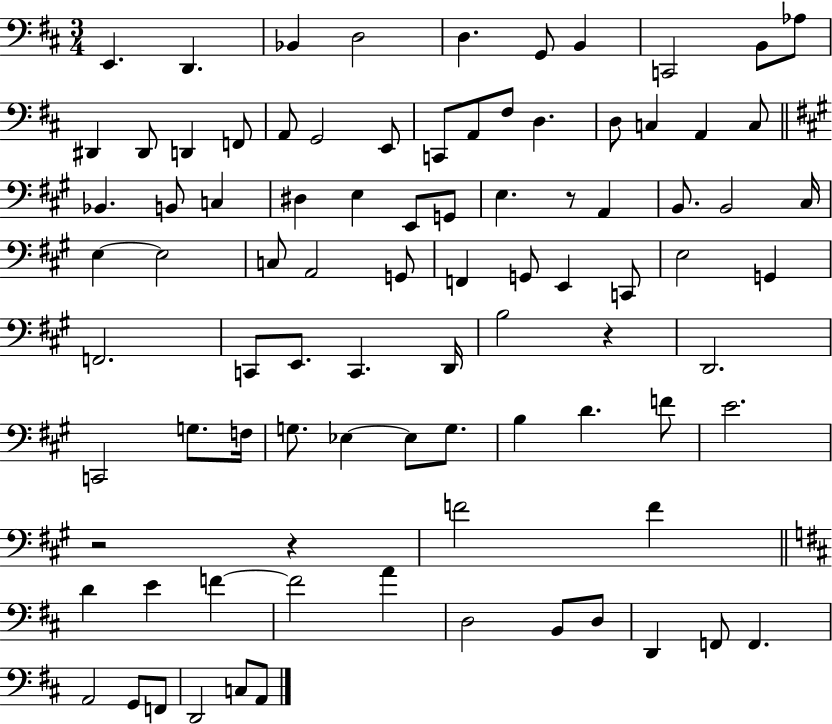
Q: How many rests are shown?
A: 4